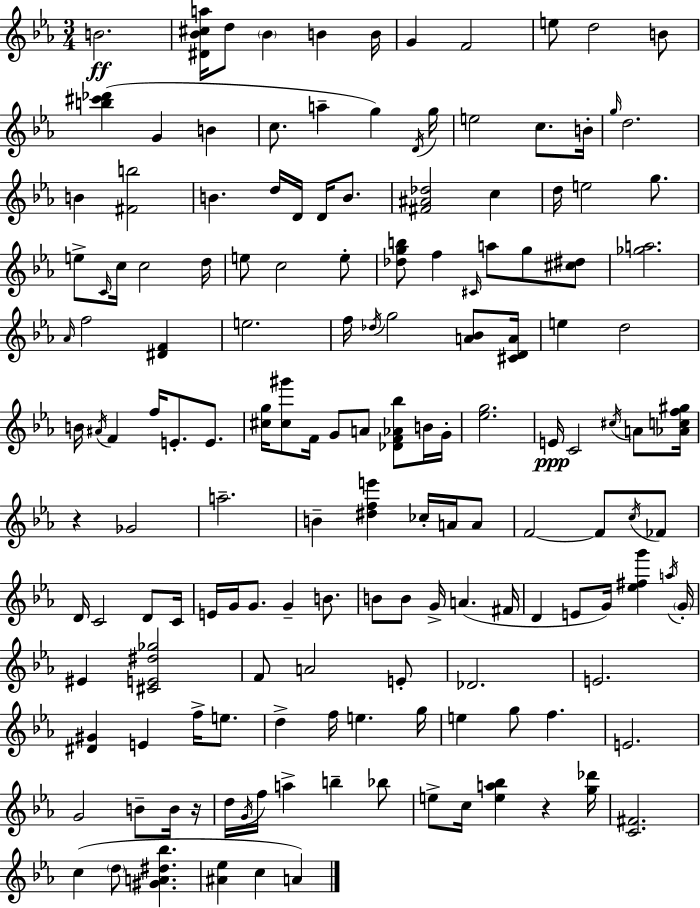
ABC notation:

X:1
T:
M:3/4
L:1/8
K:Cm
!ff!=B6 | [^DB^c=a]/2 =d B2 =B2 =B/2 | G2 F4 | =e d4 =B |
([=b^c'_d']2 G2 =B2 | c3/2 !tenuto!=a2 g2) {/D/2} g/2 | =e4 c3/2 .=B/2 | {g/2} d6 |
=B2 [^F=b]4 | =B3 d/2 D/2 D/2 =B3/2 | [^F^A_d]4 c2 | d/2 =e4 g3/2 |
!accent!=e {C/2} c/2 c4 d/2 | =e c4 .=e | [_dg=b] f2 {^C/2} =a g [^c^d] | [_g=a]6 |
{A/2} f4 [^DF]2 | =e6 | f/2 {/_d/2} g4 [=AB] [^C=D=A]/2 | =e2 d4 |
=B/2 {/^A/2} F2 f/2 .=E3/2 =E3/2 | [^cg]/2 [^c^g'] F/2 =G =A [_DF_Ab] =B/2 .=G/2 | [eg]6 | !ppp!=E/2 C4 {/^c/2} =A [_A=cf^g]/2 |
z2 _G4 | !tenuto!=a6 | !tenuto!=B2 [^df=e']2 ._c/2 =A/2 =A | F4- F {/c/2} _F |
D/2 C4 D C/2 | =E/2 G/2 G3/2 !tenuto!G2 =B3/2 | =B =B !accent!G/2 (=A3 ^F/2 | D2 =E G/2) [_e^fg']2 {/=a/2} .G/2 |
^E2 [^C=E^d_g]4 | F =A4 .=E | _D6 | =E6 |
[^D^G]2 =E2 !accent!f/2 =e3/2 | !accent!d2 f/2 =e3 g/2 | =e2 g f3 | =E6 |
G4 !tenuto!=B =B/2 z/2 | d/2 {/G/2} f/2 !accent!=a2 !tenuto!=b2 _b | !accent!=e c/2 [=e=ab]2 z2 [g_d']/2 | [C^F]6 |
(c2 d [^G=A^db]3 | [^Ae]2 c2 =A2) |]